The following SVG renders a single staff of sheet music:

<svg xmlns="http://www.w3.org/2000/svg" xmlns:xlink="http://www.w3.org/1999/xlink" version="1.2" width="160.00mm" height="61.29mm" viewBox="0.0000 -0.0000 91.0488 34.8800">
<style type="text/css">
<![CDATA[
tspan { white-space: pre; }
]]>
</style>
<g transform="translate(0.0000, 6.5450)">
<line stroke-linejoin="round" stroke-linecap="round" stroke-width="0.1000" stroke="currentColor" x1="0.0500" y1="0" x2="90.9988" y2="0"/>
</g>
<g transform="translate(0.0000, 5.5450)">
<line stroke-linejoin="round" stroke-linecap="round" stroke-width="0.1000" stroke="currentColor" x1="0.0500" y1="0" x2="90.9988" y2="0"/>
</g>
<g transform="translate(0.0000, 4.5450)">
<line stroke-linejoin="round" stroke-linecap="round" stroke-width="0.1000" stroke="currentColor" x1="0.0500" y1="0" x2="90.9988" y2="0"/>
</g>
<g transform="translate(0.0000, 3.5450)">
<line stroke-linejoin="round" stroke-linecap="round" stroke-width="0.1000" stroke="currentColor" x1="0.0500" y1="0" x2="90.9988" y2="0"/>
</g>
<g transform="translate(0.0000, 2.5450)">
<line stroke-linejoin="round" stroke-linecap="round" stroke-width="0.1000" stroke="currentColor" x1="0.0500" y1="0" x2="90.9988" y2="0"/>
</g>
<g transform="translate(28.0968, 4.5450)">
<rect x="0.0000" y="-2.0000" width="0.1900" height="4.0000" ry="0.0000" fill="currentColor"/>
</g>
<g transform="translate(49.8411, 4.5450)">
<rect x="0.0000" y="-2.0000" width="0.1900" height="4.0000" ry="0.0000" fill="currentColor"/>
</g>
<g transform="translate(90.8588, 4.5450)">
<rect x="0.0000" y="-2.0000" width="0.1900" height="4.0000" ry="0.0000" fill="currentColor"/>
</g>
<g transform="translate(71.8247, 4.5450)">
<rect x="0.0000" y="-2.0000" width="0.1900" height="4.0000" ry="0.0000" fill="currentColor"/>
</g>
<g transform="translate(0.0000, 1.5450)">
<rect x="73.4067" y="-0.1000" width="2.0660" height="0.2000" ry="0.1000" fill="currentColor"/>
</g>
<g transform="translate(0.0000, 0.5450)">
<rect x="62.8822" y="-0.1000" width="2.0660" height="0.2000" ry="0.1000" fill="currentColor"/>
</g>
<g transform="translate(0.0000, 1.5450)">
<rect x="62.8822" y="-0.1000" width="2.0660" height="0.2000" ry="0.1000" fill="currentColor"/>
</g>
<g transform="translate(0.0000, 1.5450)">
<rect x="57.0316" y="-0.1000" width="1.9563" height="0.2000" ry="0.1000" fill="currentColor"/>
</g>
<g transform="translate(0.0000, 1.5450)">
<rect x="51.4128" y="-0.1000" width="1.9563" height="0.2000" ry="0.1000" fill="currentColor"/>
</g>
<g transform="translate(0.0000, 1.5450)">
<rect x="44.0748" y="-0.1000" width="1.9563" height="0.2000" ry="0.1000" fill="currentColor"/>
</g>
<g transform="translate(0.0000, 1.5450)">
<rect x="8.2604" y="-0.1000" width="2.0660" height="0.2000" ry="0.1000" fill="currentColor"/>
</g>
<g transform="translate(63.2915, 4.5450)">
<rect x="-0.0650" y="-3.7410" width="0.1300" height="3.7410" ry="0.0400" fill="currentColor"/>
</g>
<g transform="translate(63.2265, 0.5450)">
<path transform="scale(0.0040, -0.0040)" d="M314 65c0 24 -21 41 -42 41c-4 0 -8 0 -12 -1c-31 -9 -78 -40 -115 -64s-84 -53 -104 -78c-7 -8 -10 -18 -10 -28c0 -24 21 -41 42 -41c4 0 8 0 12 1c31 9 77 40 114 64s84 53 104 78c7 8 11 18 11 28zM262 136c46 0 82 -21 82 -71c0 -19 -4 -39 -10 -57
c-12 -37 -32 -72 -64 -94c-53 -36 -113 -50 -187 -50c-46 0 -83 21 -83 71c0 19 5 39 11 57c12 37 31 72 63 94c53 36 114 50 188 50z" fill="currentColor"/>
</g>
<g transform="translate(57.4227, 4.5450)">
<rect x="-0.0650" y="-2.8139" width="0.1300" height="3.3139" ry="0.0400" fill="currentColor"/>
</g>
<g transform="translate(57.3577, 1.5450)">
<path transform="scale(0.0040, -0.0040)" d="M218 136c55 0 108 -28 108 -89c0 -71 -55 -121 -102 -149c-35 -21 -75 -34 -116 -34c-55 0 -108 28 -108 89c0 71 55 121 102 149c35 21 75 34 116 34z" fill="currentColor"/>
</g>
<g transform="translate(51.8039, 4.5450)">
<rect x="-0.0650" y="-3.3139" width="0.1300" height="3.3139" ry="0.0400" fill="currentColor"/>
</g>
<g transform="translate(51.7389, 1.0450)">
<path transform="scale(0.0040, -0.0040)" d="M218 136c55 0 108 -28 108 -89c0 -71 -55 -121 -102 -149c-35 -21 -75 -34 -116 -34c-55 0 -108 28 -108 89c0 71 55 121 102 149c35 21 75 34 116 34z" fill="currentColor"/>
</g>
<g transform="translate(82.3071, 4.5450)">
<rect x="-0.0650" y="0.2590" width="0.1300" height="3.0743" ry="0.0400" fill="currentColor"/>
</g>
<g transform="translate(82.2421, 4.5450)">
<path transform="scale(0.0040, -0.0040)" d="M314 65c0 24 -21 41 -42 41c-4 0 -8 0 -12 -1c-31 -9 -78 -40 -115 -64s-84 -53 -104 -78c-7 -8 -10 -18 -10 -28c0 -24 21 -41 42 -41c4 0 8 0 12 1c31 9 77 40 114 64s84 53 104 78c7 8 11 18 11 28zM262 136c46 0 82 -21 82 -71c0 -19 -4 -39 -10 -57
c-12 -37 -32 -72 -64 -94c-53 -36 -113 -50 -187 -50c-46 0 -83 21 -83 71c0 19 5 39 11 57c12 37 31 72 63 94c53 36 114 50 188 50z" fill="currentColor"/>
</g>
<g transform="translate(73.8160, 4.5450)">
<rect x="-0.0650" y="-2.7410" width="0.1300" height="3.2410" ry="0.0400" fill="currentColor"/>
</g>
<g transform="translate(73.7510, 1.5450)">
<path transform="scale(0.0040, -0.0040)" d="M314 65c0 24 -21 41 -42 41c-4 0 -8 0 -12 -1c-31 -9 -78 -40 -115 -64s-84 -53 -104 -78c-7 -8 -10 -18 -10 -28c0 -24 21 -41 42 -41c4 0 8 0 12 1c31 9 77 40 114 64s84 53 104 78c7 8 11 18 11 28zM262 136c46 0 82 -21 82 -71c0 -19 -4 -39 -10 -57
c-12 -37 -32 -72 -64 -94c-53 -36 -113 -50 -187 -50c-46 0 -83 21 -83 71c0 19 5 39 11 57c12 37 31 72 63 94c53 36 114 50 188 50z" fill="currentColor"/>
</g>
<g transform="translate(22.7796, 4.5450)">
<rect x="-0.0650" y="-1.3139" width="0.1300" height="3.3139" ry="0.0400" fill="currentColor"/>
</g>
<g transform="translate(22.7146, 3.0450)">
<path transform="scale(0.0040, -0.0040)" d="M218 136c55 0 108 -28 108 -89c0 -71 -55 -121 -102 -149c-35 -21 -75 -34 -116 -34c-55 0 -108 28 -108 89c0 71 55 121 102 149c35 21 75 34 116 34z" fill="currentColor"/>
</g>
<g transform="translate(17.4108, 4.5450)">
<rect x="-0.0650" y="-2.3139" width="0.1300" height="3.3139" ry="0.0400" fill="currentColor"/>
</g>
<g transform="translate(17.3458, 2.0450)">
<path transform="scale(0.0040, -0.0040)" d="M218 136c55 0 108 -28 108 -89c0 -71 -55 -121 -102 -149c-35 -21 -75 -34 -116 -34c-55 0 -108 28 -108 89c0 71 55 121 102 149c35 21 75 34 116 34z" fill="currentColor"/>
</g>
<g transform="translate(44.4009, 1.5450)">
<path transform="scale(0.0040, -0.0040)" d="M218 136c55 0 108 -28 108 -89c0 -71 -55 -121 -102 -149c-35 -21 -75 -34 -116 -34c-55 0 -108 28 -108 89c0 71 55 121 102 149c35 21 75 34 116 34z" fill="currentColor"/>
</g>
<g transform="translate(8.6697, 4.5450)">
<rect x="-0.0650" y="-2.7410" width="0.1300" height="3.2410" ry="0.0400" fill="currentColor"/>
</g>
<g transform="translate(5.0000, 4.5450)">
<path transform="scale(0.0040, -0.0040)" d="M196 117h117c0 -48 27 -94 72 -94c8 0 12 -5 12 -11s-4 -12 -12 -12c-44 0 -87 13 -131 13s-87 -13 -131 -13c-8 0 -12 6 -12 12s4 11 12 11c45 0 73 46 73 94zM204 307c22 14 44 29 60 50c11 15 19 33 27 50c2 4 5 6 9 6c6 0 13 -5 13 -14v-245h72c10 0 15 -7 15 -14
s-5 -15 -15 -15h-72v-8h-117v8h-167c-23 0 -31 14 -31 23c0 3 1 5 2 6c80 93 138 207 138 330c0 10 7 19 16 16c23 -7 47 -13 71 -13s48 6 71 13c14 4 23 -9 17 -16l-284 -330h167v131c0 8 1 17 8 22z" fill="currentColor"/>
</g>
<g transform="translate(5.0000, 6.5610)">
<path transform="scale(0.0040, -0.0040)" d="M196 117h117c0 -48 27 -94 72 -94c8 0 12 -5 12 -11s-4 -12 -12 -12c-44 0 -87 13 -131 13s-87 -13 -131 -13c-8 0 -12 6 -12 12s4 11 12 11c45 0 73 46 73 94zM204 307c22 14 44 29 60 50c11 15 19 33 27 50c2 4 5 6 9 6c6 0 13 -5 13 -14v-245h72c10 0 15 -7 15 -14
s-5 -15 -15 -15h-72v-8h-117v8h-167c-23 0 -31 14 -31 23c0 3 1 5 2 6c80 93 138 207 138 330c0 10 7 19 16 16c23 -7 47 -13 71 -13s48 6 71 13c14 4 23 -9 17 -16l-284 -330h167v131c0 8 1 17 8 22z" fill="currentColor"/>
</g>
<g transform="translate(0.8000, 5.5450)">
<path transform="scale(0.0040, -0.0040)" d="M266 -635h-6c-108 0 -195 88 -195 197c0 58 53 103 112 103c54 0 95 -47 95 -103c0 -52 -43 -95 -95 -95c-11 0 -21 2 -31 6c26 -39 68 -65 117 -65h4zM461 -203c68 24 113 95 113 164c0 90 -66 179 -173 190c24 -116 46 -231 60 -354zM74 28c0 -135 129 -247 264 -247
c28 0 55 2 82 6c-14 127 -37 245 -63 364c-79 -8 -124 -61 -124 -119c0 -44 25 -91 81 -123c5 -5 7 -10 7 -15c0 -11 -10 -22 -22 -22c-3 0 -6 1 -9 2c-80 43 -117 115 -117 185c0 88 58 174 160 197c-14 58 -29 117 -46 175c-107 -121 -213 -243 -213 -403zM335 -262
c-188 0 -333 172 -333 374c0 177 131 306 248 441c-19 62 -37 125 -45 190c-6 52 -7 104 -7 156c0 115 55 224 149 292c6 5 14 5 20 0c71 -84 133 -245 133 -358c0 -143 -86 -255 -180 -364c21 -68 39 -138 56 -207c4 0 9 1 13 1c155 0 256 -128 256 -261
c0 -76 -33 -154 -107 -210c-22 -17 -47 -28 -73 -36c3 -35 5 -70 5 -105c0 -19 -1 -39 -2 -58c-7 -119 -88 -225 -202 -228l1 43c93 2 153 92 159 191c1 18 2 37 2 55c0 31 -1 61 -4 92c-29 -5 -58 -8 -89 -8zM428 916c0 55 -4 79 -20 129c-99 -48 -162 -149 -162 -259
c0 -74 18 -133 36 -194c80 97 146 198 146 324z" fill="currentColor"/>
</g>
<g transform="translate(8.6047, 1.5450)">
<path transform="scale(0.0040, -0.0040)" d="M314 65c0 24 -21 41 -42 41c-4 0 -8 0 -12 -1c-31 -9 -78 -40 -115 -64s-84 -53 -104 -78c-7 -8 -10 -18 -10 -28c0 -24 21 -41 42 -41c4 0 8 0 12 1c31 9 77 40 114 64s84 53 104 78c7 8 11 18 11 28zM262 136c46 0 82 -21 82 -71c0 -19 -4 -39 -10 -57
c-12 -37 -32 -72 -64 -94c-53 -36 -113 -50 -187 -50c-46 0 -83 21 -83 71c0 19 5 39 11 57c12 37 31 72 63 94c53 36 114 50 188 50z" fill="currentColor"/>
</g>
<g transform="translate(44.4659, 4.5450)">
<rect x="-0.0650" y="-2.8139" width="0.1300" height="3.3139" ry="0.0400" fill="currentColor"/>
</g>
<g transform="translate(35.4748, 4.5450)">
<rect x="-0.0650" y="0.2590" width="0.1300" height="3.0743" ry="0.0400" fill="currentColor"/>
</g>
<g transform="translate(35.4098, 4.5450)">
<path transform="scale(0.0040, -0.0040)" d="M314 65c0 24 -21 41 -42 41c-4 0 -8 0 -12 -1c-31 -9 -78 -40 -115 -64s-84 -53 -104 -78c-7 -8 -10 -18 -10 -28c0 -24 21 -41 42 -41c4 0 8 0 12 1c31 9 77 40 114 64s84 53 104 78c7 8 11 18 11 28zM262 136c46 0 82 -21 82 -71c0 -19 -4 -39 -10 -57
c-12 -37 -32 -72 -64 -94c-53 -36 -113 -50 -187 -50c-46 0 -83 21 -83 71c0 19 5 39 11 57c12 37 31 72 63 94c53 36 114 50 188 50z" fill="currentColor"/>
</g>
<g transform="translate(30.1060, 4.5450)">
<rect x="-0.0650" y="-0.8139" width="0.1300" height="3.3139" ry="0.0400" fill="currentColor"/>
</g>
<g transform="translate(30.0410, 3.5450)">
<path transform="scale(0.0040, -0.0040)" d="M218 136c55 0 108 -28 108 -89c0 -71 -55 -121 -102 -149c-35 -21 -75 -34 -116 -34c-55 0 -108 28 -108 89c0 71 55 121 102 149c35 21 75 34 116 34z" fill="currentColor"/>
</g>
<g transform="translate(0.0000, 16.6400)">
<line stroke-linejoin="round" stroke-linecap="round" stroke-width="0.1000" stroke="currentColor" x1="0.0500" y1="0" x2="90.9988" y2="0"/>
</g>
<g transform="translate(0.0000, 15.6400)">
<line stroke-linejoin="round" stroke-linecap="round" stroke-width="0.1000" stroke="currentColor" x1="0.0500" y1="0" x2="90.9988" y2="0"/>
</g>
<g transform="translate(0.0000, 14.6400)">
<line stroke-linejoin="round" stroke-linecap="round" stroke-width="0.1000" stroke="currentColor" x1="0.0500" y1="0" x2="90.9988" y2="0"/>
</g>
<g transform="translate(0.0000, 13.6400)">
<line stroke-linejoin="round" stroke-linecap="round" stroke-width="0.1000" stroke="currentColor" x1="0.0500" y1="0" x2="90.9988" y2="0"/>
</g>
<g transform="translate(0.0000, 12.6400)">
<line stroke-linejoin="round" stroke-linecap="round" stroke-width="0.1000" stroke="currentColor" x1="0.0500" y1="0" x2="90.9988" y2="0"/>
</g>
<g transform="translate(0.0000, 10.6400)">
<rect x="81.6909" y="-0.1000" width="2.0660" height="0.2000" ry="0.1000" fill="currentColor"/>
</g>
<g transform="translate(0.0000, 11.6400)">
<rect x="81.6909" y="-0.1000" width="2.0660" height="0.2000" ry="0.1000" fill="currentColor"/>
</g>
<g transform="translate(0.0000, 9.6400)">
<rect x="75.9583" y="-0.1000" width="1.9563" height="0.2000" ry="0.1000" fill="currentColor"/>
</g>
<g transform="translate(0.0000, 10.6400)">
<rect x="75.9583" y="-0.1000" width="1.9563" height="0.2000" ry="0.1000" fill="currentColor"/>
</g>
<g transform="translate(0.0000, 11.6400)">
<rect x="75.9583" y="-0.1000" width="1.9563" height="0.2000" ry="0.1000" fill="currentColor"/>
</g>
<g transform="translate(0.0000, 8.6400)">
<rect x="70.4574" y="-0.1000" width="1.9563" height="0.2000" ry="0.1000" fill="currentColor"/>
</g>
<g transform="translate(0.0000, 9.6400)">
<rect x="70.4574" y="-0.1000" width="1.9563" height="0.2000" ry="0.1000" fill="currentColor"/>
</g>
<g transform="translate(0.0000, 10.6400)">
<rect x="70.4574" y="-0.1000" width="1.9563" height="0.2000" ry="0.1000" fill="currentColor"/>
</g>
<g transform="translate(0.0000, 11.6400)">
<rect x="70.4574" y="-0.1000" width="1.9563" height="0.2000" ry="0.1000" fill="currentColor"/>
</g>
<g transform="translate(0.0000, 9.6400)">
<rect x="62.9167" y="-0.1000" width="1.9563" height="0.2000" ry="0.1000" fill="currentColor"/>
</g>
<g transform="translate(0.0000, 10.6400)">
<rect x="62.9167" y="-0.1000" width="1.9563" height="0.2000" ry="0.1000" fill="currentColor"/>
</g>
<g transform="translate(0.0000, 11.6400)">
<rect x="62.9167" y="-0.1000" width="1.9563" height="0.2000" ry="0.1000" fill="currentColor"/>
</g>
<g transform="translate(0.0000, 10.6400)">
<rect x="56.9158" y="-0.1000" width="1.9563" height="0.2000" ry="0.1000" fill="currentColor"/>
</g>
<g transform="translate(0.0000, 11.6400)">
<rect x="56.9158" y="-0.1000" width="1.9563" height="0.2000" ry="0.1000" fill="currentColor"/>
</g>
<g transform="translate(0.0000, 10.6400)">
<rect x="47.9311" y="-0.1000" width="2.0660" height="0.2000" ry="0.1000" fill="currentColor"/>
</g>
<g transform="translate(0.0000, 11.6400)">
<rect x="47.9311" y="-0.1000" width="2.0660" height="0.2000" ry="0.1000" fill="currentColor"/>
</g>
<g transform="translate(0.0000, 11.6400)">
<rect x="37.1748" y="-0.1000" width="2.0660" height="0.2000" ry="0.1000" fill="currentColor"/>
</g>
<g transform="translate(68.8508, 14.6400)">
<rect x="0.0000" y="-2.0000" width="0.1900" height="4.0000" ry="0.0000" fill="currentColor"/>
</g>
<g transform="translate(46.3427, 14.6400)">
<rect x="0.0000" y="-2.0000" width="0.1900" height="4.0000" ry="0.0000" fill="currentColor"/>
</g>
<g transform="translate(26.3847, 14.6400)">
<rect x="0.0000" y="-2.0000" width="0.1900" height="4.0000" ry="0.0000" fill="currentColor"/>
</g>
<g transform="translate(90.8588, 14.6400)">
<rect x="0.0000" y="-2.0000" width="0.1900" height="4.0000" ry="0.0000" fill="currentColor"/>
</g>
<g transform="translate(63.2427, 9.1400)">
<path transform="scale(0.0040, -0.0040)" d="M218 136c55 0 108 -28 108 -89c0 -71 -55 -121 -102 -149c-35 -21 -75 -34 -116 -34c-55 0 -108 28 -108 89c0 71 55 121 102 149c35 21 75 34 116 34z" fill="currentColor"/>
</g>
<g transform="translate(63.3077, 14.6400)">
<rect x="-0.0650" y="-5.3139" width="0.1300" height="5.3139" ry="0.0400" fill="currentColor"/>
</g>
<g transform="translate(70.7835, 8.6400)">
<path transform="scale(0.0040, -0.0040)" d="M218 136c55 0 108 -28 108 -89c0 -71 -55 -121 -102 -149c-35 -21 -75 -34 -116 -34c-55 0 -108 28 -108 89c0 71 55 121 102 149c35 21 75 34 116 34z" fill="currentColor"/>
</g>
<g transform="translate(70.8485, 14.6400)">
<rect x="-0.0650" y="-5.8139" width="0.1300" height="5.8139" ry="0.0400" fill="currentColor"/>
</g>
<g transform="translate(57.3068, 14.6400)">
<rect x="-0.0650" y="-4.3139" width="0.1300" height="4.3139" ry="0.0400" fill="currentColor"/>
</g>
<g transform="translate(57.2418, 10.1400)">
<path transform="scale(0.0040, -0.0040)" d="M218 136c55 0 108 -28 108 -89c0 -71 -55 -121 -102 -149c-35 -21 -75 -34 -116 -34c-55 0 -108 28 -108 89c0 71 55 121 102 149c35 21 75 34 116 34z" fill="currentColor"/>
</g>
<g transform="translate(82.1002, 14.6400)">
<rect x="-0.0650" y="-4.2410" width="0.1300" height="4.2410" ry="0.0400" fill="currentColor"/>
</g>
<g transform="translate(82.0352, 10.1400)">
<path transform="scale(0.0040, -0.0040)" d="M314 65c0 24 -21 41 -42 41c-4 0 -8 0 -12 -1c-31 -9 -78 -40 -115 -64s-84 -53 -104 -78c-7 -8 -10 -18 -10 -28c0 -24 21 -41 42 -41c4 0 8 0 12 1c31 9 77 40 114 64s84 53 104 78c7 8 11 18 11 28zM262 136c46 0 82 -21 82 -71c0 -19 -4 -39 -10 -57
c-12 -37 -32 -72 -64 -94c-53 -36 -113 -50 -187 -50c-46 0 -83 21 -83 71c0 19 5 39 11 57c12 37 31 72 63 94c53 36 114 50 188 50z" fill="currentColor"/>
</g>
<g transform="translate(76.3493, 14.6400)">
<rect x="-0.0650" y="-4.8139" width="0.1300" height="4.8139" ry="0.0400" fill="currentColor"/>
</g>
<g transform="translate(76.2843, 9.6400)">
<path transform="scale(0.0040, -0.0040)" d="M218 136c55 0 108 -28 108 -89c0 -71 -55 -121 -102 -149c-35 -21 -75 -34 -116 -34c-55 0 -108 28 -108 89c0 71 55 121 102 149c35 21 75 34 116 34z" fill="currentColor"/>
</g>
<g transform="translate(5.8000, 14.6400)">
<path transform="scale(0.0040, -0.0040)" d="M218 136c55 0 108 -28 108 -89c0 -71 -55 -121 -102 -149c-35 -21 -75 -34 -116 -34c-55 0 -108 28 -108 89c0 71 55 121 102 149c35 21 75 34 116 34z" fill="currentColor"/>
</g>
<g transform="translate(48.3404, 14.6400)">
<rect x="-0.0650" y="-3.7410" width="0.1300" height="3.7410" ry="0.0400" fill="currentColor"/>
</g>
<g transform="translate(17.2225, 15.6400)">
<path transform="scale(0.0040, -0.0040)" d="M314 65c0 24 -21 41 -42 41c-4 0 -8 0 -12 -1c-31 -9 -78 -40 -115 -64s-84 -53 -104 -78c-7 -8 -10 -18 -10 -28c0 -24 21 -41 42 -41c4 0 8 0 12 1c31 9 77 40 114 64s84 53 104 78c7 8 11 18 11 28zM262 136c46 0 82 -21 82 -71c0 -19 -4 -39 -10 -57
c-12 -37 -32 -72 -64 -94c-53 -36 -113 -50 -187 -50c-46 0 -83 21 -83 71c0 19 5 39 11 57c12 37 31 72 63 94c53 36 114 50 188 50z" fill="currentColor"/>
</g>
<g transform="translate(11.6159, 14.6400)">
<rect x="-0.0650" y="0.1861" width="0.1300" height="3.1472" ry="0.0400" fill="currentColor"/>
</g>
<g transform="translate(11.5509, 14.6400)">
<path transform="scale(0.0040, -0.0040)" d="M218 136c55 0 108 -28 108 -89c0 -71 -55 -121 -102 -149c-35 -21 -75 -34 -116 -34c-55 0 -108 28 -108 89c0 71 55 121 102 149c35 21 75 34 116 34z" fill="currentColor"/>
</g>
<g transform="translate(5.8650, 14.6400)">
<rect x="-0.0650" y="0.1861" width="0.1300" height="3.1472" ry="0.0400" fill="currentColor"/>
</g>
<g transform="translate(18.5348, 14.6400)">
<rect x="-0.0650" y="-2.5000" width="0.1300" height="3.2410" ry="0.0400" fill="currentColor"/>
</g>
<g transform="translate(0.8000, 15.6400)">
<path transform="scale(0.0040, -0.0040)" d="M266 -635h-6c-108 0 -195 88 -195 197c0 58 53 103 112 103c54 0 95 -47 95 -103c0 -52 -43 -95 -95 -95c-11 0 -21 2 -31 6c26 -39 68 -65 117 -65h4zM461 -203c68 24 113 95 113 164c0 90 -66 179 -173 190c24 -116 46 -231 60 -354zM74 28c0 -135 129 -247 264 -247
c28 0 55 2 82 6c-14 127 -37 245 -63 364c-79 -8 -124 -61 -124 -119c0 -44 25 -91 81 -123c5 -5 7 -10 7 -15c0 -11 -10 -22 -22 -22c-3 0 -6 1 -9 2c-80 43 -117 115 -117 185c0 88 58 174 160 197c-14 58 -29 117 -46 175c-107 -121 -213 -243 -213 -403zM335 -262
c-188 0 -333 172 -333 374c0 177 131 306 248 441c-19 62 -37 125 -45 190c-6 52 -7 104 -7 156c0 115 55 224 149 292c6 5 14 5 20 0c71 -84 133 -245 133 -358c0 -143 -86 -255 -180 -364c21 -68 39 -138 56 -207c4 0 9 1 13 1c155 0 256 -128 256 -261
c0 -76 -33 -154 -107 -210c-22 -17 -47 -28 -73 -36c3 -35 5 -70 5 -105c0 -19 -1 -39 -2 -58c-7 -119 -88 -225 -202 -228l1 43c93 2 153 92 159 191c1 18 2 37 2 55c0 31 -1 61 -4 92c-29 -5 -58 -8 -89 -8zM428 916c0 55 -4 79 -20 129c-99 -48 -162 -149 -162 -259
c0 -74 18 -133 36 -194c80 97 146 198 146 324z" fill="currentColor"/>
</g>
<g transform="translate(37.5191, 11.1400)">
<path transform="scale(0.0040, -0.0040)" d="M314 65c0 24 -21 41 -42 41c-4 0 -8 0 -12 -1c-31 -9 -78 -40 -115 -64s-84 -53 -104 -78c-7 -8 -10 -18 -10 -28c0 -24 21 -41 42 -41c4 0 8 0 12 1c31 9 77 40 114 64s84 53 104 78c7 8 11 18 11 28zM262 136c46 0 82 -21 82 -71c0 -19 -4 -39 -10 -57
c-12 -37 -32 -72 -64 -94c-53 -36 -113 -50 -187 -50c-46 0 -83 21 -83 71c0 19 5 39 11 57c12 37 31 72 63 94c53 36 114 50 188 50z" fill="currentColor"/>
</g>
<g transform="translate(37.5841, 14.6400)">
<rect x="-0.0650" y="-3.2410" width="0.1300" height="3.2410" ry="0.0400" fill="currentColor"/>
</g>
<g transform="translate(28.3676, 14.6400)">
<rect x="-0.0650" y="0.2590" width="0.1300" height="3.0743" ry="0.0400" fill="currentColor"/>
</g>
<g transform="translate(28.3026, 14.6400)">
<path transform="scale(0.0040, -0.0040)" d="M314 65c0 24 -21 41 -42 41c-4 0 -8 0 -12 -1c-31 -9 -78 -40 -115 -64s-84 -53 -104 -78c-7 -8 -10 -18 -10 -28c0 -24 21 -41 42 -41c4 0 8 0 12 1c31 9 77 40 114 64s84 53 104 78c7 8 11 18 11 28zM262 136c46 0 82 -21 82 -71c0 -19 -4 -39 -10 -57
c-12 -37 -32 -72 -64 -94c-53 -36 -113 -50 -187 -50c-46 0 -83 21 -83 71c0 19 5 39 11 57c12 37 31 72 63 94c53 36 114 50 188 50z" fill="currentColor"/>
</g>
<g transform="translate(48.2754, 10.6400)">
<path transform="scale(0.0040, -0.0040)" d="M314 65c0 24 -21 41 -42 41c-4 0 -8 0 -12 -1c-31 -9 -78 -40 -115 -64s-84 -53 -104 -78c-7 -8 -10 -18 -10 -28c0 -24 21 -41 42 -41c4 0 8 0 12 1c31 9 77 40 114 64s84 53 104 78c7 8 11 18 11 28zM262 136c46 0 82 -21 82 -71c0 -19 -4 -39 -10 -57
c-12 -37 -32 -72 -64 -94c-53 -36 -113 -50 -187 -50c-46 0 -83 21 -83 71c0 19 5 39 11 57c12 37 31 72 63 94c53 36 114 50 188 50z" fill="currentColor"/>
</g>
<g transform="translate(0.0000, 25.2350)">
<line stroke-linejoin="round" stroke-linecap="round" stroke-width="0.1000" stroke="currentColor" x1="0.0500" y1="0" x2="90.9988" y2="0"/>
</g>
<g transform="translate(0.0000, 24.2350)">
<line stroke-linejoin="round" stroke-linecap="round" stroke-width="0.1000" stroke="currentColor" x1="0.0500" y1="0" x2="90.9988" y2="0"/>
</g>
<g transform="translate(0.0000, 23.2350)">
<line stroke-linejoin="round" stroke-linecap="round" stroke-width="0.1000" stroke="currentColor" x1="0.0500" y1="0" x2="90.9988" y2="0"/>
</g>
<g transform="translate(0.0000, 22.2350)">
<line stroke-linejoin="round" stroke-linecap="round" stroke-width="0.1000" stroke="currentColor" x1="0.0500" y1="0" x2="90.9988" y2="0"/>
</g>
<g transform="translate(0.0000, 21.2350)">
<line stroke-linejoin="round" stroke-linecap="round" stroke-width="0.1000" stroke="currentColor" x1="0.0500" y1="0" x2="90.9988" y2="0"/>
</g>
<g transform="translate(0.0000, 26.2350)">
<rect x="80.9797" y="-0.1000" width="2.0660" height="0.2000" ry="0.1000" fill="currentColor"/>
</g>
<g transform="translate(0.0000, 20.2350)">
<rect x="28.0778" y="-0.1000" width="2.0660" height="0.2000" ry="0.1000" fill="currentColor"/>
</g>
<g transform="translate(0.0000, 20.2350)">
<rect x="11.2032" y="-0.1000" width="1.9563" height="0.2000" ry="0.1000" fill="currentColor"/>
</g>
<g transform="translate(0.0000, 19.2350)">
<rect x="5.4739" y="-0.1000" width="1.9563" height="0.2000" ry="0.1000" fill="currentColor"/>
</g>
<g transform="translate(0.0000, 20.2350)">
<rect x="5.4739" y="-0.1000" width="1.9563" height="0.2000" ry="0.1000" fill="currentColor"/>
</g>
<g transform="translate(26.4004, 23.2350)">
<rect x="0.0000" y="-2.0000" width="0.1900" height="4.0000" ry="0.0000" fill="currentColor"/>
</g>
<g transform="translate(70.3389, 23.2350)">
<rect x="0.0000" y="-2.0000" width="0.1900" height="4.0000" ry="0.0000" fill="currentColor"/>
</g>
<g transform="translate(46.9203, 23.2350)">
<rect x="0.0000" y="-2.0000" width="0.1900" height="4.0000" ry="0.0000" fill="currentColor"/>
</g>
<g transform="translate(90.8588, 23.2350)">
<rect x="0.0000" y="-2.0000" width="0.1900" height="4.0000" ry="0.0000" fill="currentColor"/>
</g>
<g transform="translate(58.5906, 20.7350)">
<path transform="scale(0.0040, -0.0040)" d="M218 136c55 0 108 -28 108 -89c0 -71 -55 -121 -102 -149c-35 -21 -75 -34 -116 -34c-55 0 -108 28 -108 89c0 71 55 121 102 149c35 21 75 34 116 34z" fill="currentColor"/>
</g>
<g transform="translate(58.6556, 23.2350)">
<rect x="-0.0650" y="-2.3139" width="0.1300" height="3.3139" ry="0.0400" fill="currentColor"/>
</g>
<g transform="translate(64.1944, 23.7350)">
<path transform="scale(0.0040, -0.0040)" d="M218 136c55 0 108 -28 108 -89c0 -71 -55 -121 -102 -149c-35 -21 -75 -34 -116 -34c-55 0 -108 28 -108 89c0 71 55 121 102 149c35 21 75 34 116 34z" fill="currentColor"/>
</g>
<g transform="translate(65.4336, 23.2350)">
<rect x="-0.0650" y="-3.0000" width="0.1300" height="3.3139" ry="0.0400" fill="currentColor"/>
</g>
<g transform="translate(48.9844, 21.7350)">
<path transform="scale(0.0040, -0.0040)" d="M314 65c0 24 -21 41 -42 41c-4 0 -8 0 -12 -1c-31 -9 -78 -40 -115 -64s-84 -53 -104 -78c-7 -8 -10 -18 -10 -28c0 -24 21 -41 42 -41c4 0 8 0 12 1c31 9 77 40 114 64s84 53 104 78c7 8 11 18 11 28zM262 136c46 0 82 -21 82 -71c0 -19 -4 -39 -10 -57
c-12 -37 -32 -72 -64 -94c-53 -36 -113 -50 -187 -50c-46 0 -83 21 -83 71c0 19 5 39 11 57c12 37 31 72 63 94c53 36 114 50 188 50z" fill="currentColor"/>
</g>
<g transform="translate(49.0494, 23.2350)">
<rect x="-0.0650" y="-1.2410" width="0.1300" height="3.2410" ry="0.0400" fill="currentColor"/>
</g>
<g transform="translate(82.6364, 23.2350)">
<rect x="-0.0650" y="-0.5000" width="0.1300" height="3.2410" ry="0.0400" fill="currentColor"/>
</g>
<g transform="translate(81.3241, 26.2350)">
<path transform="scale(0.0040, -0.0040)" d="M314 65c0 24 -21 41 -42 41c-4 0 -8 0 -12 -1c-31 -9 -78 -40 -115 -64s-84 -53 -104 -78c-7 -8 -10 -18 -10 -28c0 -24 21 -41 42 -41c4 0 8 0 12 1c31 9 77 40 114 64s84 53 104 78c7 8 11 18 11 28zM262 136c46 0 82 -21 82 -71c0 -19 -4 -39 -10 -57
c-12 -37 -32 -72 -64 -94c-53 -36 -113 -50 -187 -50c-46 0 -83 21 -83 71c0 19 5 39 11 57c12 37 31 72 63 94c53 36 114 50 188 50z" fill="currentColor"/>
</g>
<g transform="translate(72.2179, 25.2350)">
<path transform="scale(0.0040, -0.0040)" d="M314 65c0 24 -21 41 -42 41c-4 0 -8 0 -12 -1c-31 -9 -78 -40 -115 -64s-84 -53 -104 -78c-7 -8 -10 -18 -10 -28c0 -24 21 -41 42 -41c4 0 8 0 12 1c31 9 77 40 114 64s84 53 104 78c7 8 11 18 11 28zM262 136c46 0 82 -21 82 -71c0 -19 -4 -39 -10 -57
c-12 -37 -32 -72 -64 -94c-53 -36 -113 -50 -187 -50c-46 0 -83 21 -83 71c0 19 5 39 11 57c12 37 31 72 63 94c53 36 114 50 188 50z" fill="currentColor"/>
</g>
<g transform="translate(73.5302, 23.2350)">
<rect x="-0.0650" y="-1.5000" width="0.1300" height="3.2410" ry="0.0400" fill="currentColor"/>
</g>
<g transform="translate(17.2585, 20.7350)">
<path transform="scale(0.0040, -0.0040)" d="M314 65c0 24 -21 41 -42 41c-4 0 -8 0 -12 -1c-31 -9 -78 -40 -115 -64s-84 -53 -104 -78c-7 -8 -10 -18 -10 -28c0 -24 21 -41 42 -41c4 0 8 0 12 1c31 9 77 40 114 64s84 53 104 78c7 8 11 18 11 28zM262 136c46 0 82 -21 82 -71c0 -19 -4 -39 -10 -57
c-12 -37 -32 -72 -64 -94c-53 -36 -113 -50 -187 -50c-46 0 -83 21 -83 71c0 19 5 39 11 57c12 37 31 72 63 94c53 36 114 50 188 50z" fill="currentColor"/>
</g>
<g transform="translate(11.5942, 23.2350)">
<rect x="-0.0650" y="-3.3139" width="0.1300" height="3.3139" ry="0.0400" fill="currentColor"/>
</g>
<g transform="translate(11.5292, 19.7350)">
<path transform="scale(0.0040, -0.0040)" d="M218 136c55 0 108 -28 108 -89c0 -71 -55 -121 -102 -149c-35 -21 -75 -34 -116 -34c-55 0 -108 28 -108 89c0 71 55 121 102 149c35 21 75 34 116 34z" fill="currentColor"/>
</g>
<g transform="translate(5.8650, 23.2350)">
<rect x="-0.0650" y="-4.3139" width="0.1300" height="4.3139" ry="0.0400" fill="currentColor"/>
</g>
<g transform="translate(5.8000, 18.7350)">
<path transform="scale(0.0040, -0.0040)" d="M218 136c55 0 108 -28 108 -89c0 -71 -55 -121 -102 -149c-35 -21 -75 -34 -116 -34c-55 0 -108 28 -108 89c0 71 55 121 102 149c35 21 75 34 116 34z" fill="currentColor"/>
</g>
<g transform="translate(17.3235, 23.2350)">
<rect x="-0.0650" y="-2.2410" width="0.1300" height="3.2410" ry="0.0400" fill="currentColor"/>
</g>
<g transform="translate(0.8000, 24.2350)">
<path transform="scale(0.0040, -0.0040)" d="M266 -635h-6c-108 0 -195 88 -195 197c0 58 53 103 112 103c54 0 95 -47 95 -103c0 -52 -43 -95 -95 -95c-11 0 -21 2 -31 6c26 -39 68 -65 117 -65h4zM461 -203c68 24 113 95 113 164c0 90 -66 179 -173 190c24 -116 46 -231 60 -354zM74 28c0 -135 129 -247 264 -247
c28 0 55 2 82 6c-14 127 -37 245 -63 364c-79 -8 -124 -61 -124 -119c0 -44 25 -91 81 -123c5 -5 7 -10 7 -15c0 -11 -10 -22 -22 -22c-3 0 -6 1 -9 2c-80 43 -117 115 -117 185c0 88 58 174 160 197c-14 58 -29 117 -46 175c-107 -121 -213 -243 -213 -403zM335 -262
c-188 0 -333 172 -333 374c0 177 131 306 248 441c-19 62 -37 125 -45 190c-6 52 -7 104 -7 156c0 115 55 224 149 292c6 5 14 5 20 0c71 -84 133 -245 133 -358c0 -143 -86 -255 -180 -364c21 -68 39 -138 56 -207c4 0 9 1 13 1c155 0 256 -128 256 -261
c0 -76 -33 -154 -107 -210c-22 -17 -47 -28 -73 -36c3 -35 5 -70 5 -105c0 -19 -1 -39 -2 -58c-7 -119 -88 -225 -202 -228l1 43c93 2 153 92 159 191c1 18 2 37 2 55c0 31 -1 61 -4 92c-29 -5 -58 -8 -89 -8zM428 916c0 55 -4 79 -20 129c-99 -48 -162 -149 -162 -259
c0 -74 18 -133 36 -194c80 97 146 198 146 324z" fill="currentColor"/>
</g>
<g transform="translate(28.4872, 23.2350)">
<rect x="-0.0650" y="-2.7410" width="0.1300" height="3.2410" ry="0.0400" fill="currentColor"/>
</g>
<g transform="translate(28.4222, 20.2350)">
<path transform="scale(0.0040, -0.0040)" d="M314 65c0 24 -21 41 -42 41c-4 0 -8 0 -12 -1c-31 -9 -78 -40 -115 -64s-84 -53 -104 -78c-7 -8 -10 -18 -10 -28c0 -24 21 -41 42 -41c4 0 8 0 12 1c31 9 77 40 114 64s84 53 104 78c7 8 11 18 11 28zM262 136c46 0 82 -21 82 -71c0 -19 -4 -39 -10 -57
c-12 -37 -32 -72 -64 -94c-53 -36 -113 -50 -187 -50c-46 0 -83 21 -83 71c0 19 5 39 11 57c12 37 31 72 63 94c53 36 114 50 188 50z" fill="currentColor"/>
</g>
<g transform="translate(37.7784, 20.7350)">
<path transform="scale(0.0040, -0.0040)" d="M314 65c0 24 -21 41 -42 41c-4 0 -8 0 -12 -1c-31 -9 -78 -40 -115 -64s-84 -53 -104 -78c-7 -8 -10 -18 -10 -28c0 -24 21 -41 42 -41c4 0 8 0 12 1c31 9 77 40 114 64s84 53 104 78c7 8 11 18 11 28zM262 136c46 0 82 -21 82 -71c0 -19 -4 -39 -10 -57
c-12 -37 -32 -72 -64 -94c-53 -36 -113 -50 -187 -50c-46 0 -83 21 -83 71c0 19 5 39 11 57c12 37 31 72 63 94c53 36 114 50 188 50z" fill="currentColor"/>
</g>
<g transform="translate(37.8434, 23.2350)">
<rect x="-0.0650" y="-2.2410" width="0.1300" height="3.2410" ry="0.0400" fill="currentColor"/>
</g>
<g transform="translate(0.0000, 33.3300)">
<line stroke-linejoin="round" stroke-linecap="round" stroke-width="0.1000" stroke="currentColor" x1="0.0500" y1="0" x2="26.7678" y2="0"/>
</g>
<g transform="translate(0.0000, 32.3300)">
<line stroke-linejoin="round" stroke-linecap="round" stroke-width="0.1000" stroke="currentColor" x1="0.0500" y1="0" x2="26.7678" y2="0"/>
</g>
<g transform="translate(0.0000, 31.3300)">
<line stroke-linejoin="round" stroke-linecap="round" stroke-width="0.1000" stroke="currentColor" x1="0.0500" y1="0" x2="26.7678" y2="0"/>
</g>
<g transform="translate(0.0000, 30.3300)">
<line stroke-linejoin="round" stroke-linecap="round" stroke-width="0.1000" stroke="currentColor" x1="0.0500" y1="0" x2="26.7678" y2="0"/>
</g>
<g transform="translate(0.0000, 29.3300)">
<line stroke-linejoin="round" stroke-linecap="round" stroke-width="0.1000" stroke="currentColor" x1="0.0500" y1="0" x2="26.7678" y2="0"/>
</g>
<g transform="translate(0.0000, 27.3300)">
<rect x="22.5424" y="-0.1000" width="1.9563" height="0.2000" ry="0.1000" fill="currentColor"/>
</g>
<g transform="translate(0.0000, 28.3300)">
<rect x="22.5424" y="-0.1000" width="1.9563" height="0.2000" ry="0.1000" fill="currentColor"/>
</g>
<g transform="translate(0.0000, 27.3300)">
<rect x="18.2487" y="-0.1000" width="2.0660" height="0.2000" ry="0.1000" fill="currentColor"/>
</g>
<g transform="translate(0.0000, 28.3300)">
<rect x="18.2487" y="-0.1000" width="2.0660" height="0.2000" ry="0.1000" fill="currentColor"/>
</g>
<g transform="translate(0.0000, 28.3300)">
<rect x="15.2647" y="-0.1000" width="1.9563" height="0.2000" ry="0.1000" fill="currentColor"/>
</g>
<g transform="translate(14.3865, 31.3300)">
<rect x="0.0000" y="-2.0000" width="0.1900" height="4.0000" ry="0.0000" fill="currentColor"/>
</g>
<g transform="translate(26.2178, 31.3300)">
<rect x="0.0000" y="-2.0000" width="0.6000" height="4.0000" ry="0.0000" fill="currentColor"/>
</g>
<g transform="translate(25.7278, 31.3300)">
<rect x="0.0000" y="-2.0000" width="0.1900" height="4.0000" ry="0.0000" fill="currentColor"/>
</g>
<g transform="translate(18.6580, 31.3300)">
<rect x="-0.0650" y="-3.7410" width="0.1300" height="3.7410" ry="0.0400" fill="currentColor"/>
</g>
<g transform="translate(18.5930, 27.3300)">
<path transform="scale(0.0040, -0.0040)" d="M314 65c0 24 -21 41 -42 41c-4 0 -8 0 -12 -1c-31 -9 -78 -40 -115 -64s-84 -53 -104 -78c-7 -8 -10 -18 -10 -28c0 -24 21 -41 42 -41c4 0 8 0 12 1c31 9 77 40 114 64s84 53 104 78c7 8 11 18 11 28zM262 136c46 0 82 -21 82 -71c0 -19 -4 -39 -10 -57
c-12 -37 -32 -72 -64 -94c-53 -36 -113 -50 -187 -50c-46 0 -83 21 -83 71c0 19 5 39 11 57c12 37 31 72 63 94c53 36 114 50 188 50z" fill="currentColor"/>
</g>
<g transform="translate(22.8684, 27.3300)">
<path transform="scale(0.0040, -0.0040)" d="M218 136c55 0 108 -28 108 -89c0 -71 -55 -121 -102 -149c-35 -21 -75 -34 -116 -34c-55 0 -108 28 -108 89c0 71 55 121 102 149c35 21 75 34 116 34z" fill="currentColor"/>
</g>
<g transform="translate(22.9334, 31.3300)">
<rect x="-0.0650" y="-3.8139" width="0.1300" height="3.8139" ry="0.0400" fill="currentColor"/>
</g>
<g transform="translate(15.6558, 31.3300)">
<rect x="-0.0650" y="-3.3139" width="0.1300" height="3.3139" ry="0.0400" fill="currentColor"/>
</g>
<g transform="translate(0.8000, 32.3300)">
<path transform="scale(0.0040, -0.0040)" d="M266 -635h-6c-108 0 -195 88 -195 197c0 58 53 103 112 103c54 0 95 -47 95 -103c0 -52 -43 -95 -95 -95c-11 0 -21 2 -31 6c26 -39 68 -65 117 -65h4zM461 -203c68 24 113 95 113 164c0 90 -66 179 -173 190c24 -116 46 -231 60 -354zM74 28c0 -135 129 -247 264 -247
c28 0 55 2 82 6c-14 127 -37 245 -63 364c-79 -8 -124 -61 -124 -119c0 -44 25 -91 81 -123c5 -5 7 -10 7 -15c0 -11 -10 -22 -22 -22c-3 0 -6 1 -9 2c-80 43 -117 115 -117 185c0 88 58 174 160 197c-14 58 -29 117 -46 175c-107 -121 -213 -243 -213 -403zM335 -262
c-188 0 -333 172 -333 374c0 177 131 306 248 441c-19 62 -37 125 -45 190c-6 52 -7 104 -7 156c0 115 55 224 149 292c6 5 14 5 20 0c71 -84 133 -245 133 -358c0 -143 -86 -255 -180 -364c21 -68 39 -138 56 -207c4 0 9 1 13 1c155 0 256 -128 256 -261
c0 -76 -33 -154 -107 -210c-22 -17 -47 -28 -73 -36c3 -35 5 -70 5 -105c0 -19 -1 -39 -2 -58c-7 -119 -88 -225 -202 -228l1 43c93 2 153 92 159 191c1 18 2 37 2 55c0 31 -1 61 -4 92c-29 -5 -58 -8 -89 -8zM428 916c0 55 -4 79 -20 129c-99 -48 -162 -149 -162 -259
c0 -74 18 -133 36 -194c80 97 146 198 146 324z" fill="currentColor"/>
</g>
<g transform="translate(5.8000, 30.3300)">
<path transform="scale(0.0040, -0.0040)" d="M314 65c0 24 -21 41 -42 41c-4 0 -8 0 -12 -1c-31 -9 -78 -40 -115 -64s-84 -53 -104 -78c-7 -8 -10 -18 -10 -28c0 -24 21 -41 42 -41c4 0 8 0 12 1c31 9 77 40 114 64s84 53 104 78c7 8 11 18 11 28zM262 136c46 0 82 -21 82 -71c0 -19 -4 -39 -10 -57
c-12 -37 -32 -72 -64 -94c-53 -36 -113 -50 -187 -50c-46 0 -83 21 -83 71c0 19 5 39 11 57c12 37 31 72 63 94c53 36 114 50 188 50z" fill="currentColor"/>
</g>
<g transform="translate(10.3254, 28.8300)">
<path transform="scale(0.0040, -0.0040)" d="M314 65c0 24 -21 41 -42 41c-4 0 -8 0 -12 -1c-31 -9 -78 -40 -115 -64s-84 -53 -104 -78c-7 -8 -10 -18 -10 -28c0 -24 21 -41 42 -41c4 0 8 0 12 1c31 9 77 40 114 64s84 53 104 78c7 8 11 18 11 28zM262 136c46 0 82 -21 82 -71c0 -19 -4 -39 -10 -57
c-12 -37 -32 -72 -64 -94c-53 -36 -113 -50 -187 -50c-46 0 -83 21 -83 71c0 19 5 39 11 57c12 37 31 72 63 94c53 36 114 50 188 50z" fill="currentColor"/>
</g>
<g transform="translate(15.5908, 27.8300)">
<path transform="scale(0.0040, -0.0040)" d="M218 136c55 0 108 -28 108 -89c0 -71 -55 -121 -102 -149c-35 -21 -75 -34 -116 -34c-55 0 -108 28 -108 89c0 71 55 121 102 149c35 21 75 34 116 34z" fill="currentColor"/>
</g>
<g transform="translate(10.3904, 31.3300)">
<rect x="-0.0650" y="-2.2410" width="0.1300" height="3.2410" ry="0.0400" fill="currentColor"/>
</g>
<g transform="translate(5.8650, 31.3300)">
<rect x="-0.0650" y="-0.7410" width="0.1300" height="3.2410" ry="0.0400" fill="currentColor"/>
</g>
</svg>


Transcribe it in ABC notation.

X:1
T:
M:4/4
L:1/8
K:C
a4 g2 e2 | d2 B4 a2 | b2 a2 c'4 | a4 B4 |
B2 B2 G4 | B4 b4 | c'4 d'2 f'2 | g'2 e'2 d'4 |
d'2 b2 g4 | a4 g4 | e4 g2 A2 | E4 C4 |
d4 g4 | b2 c'4 c'2 |]